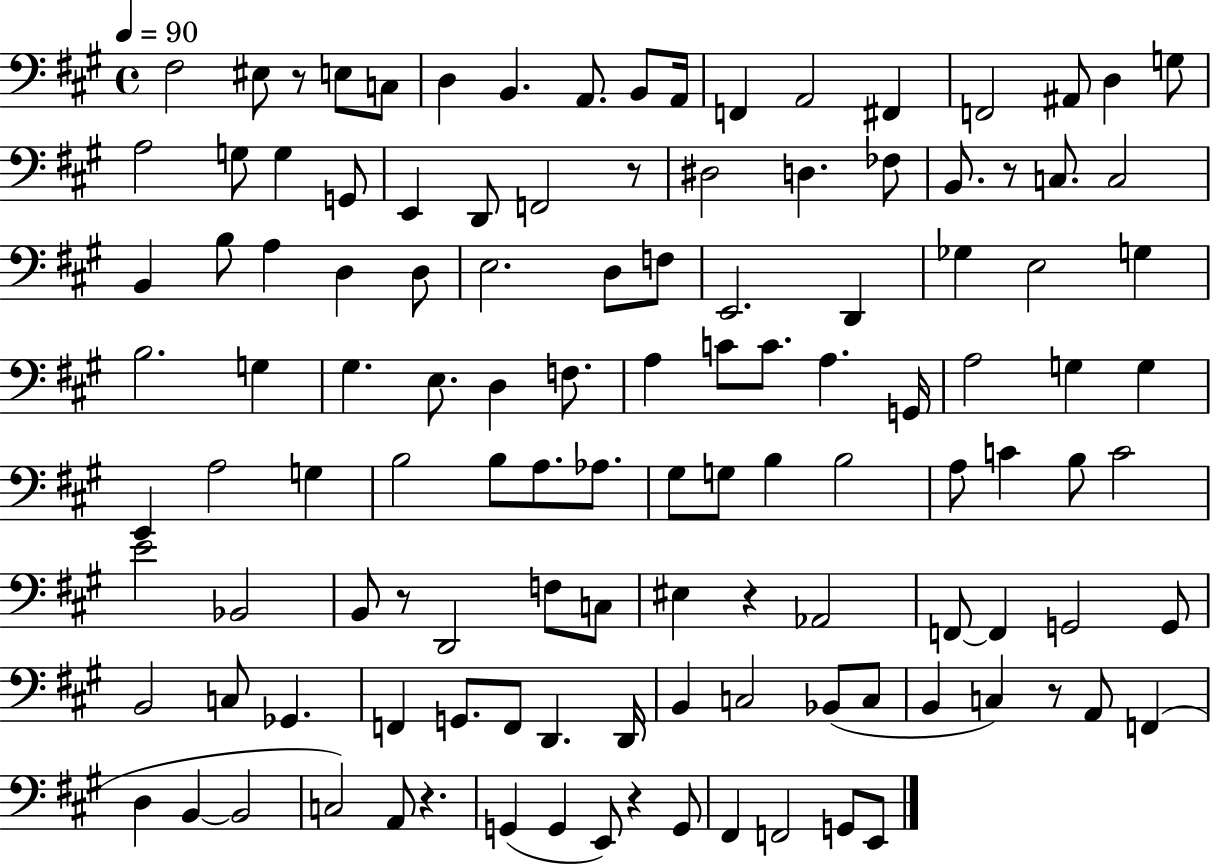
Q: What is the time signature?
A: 4/4